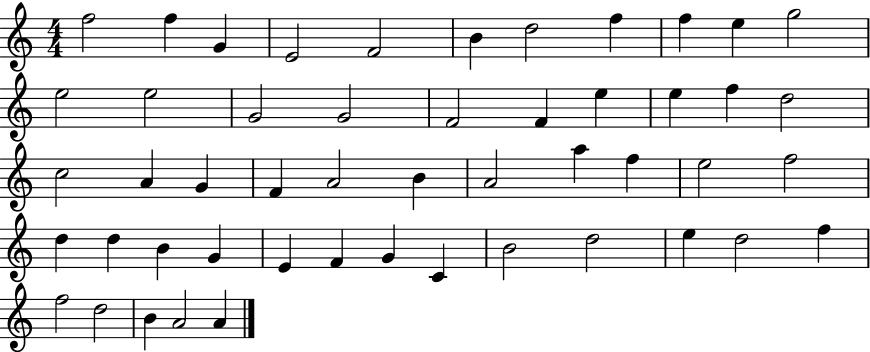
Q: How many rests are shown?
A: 0